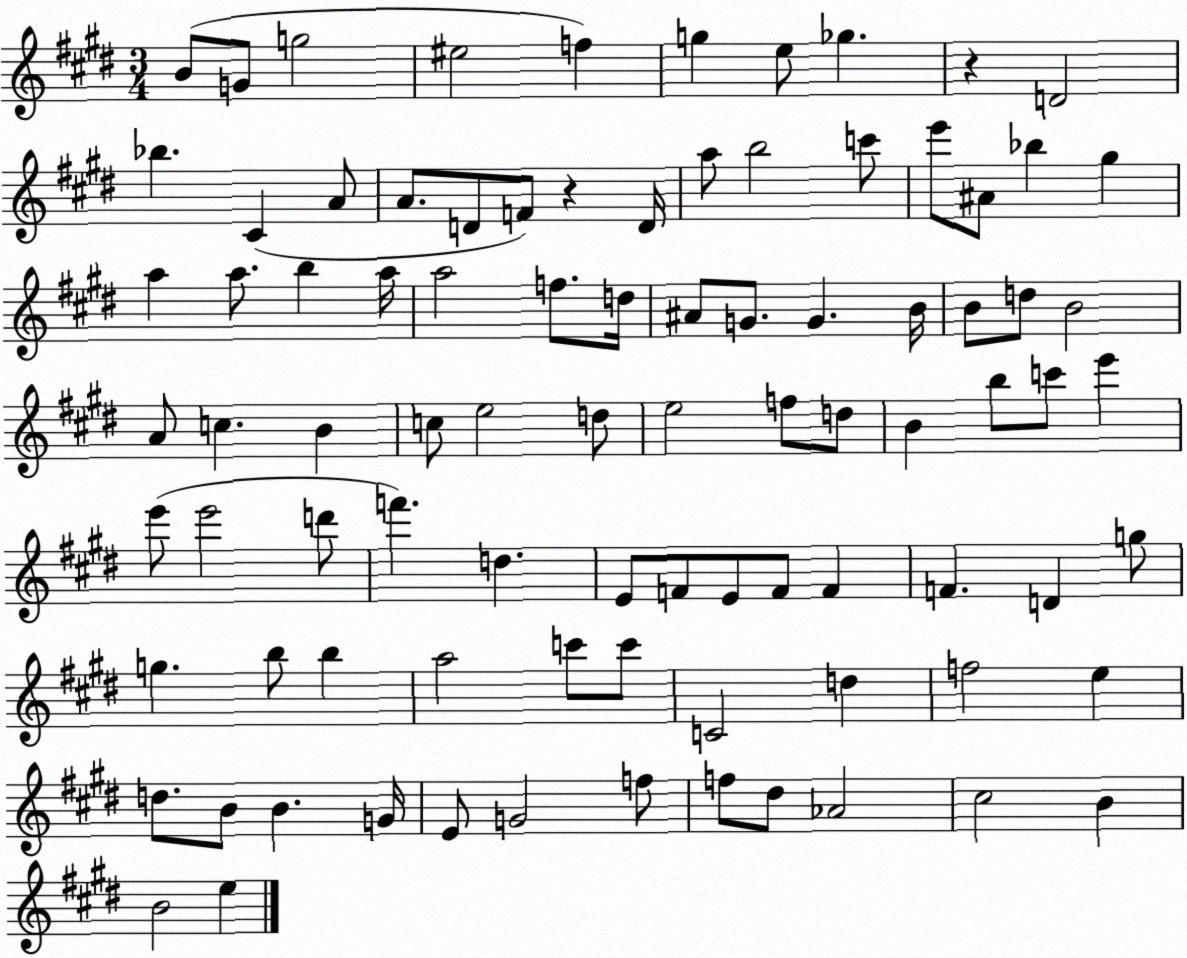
X:1
T:
M:3/4
L:1/8
K:E
(B =G =g4 | ^e4 =f2) | =g2 e _g3 | z2 =D4 |
_b3 (C2 A | A3/2 =D =F) z2 =D/2 | a b4 =c' | e' ^A _b2 g2 |
a2 a3/2 b2 a/2 | a4 =f3/2 =d/2 | ^A =G3/2 =G3 B/2 | B =d B4 |
A =c3 B2 | =c e4 =d | e4 =f =d | B2 b =c' e'2 |
(e' e'4 =d' | =f'3) =d3 | E =F E =F =F2 | =F3 =D2 =g |
=g3 b b2 | a4 =c' =c' | =C4 =d2 | =f4 e2 |
=d3/2 B B3 =G/2 | E =G4 =f | =f d _A4 | c4 B2 |
B4 e2 |]